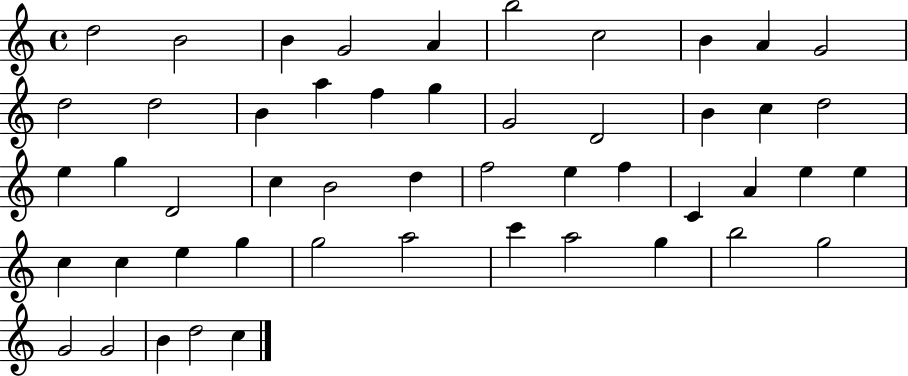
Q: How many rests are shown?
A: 0